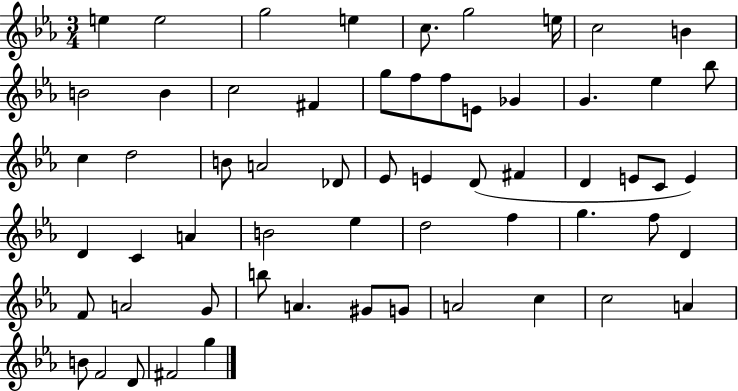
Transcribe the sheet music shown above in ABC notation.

X:1
T:
M:3/4
L:1/8
K:Eb
=e2 =e4 | g4 =e2 | c3/2 g4 =e/2 | c4 =B2 |
=B4 =B2 | c4 ^F2 | g f f =E _G2 | G3 e2 b |
c2 d4 | =B =A4 _D | E =E2 (D ^F2 | D2 =E C =E2) |
D2 C2 =A2 | =B4 e2 | d4 f2 | g3 f D2 |
F =A4 G | =b =A3 ^G =G | =A4 c2 | c4 =A2 |
=B F4 D | ^F4 g2 |]